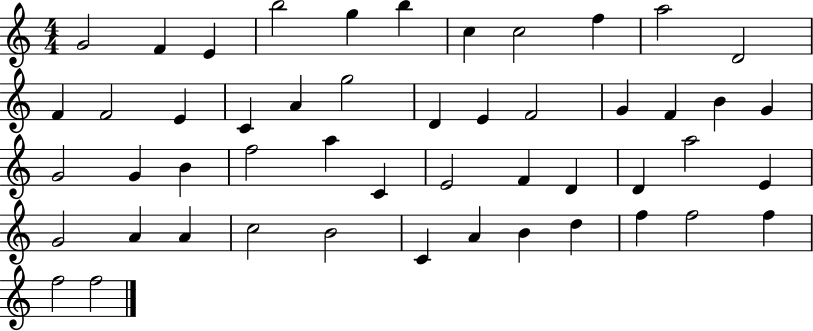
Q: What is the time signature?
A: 4/4